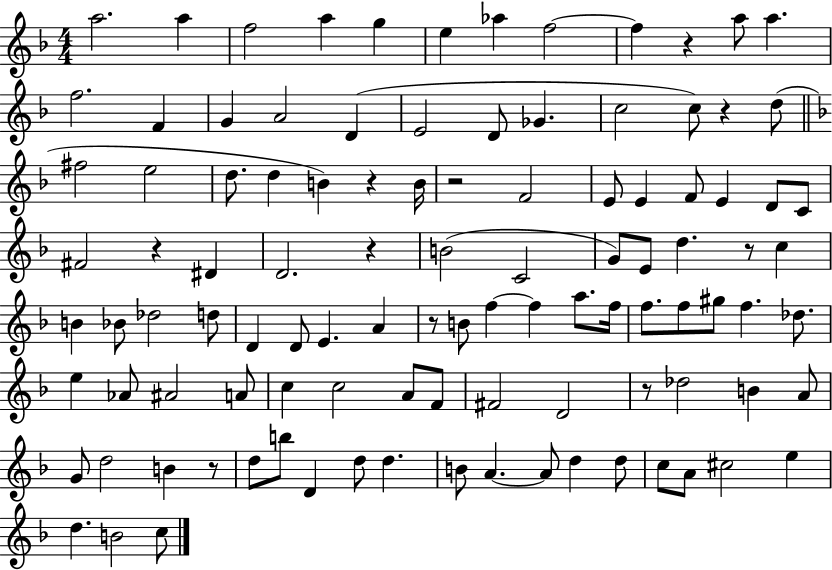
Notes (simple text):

A5/h. A5/q F5/h A5/q G5/q E5/q Ab5/q F5/h F5/q R/q A5/e A5/q. F5/h. F4/q G4/q A4/h D4/q E4/h D4/e Gb4/q. C5/h C5/e R/q D5/e F#5/h E5/h D5/e. D5/q B4/q R/q B4/s R/h F4/h E4/e E4/q F4/e E4/q D4/e C4/e F#4/h R/q D#4/q D4/h. R/q B4/h C4/h G4/e E4/e D5/q. R/e C5/q B4/q Bb4/e Db5/h D5/e D4/q D4/e E4/q. A4/q R/e B4/e F5/q F5/q A5/e. F5/s F5/e. F5/e G#5/e F5/q. Db5/e. E5/q Ab4/e A#4/h A4/e C5/q C5/h A4/e F4/e F#4/h D4/h R/e Db5/h B4/q A4/e G4/e D5/h B4/q R/e D5/e B5/e D4/q D5/e D5/q. B4/e A4/q. A4/e D5/q D5/e C5/e A4/e C#5/h E5/q D5/q. B4/h C5/e